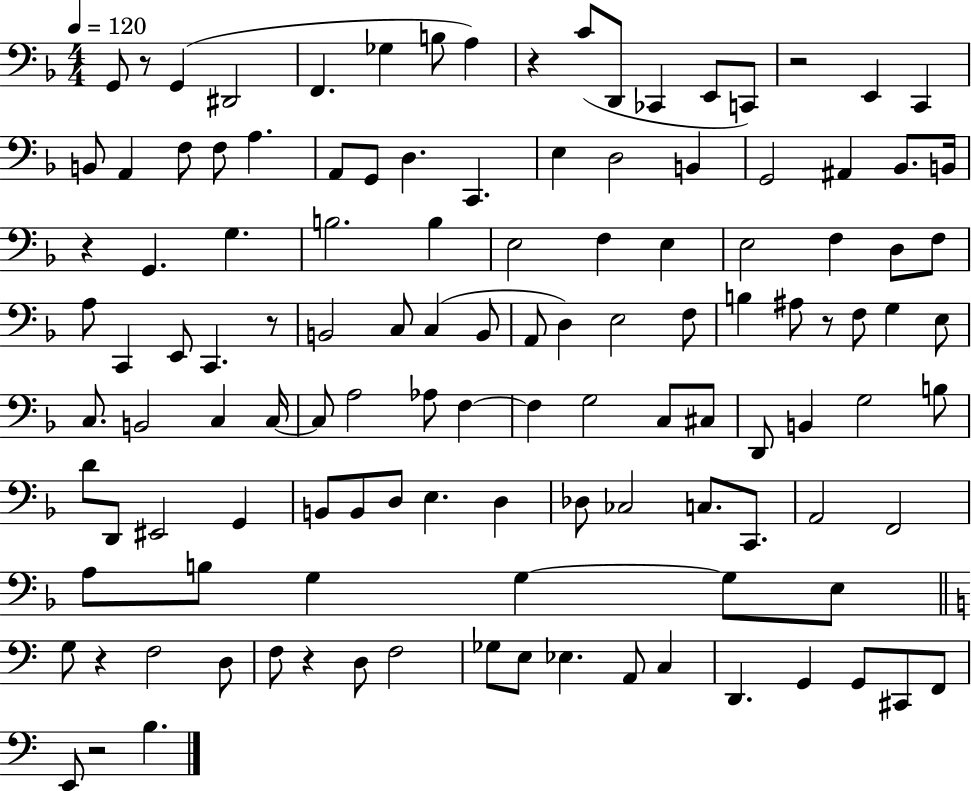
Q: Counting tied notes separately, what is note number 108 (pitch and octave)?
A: G2